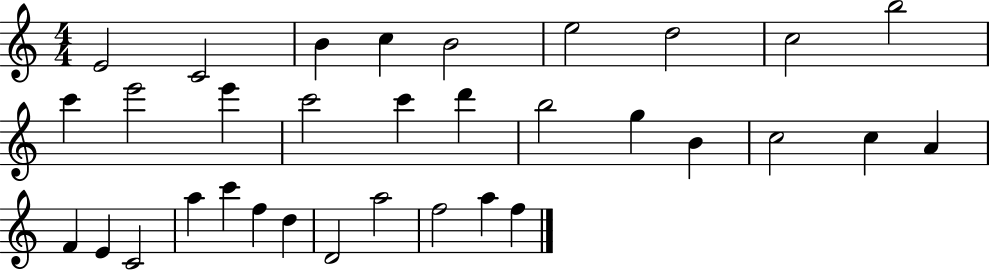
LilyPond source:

{
  \clef treble
  \numericTimeSignature
  \time 4/4
  \key c \major
  e'2 c'2 | b'4 c''4 b'2 | e''2 d''2 | c''2 b''2 | \break c'''4 e'''2 e'''4 | c'''2 c'''4 d'''4 | b''2 g''4 b'4 | c''2 c''4 a'4 | \break f'4 e'4 c'2 | a''4 c'''4 f''4 d''4 | d'2 a''2 | f''2 a''4 f''4 | \break \bar "|."
}